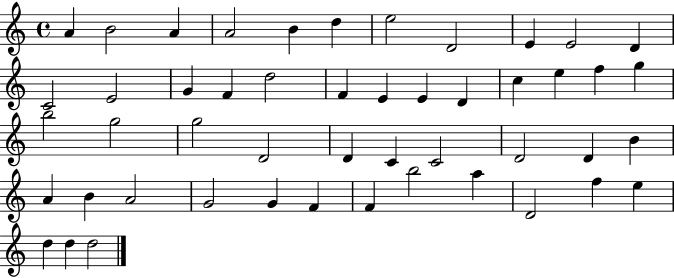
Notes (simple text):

A4/q B4/h A4/q A4/h B4/q D5/q E5/h D4/h E4/q E4/h D4/q C4/h E4/h G4/q F4/q D5/h F4/q E4/q E4/q D4/q C5/q E5/q F5/q G5/q B5/h G5/h G5/h D4/h D4/q C4/q C4/h D4/h D4/q B4/q A4/q B4/q A4/h G4/h G4/q F4/q F4/q B5/h A5/q D4/h F5/q E5/q D5/q D5/q D5/h